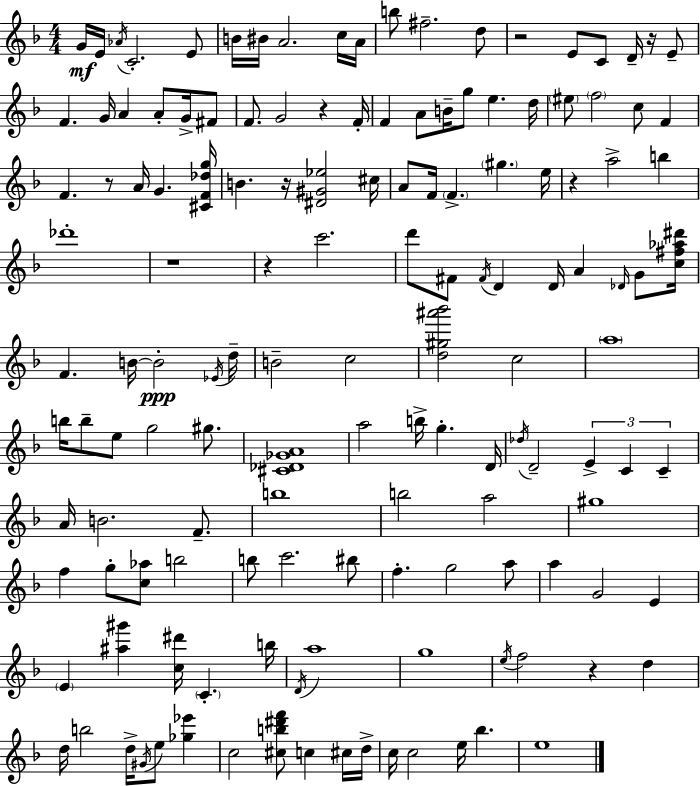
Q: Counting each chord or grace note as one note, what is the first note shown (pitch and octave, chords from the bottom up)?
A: G4